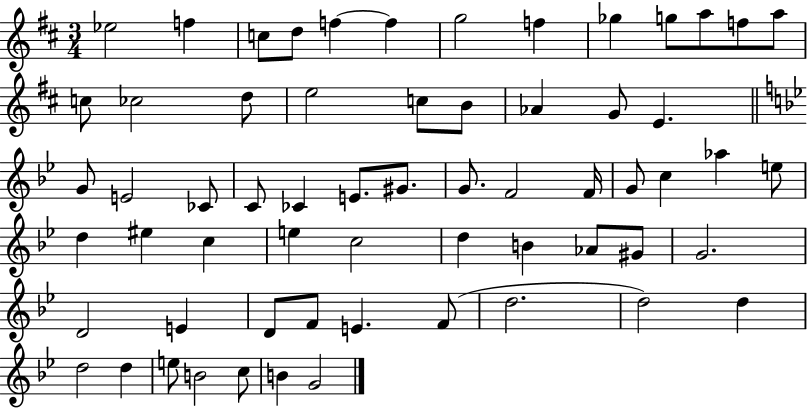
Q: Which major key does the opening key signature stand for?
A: D major